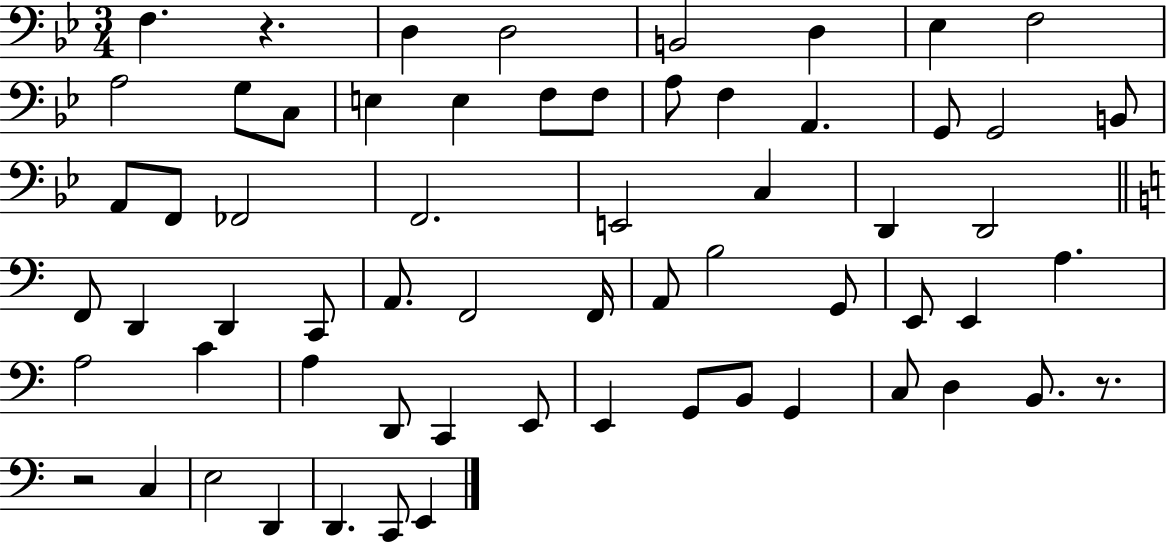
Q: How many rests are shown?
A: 3